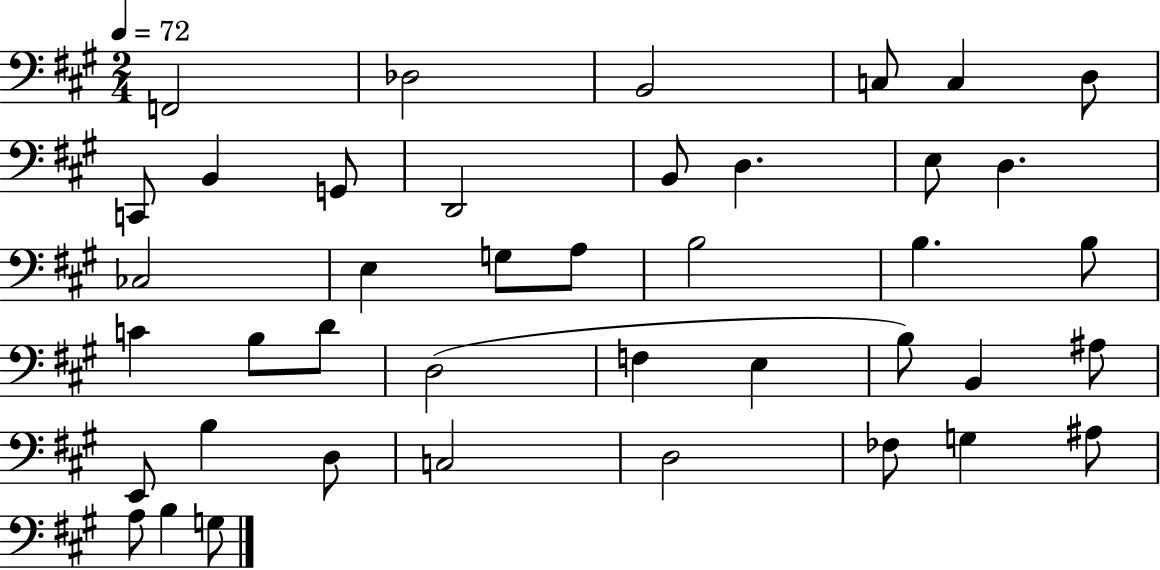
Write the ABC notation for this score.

X:1
T:
M:2/4
L:1/8
Q:1/4=72
K:A clef=bass
=F,,4 | _D,4 | B,,4 | =C, =C,2 D, |
=C,, B,,2 =G,, | D,,4 | B,, D,3 | E, D,3 |
_C,4 | E,2 =G, A, | B,4 | B,3 B, |
=C2 B, D | (D,4 | =F,2 E,2 | B,) B,,2 ^A, |
E,, B,2 D, | =C,4 | D,4 | _F, =G,2 ^A, |
A, B,2 =G, |]